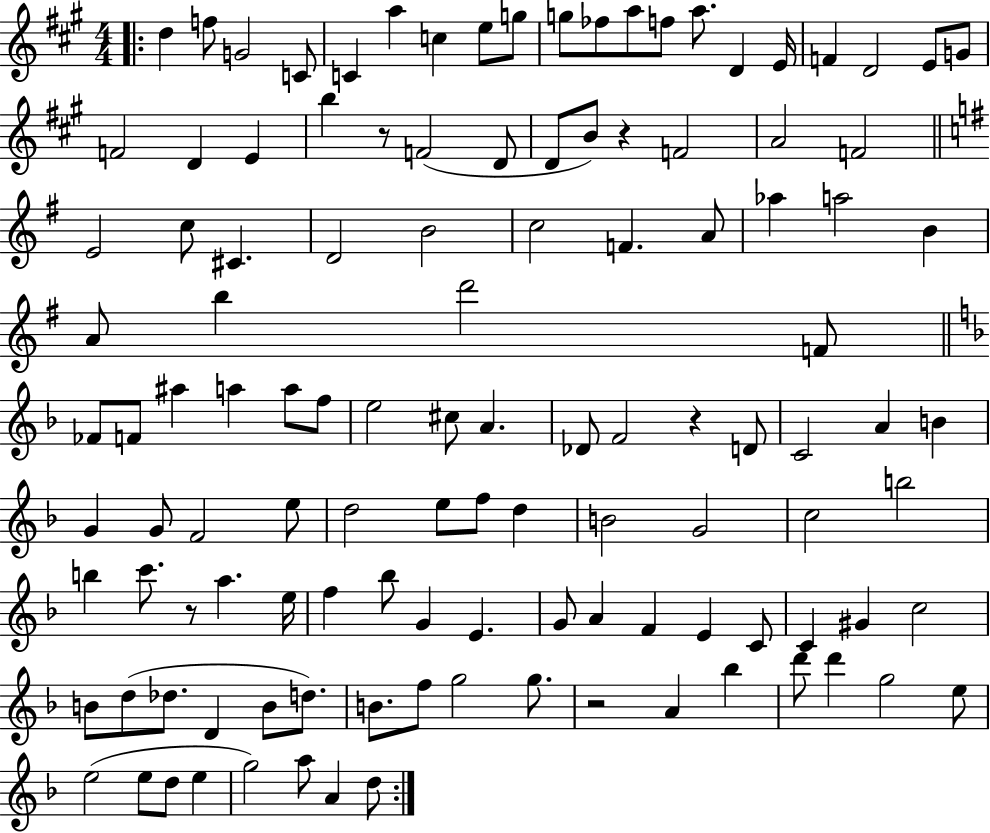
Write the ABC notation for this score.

X:1
T:
M:4/4
L:1/8
K:A
|: d2 =f =G4 =C | =C2 a2 =c2 e =g | =g _f a =f a3/2 D2 E/2 | =F2 D4 E =G |
=F4 D2 E2 | b2 z (=F4 D | D B) z2 =F4 | A4 =F4 ||
K:Em
E4 c ^C3 | D4 B4 | c4 =F3 A | _a2 =a4 B2 |
A b2 d'4 =F ||
K:Dm
_F =F ^a2 =a2 =a =f | e4 ^c A3 | _D F4 z2 =D | C4 A2 =B2 |
G2 G F4 e | d4 e f d2 | =B4 G4 | c4 =b4 |
=b2 c'3/2 z a3 e/2 | f2 b G2 E3 | G A2 F2 E2 C | C2 ^G2 c4 |
=B (d _d3/2 =D2 =B =d3/2) | =B3/2 f g4 g3/2 | z4 A2 b2 | d' d'2 g4 e |
(e4 e d e2 | g4) a A2 d :|